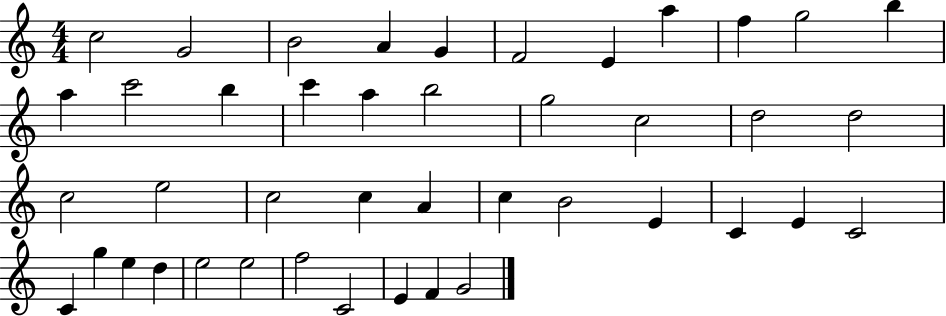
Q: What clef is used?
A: treble